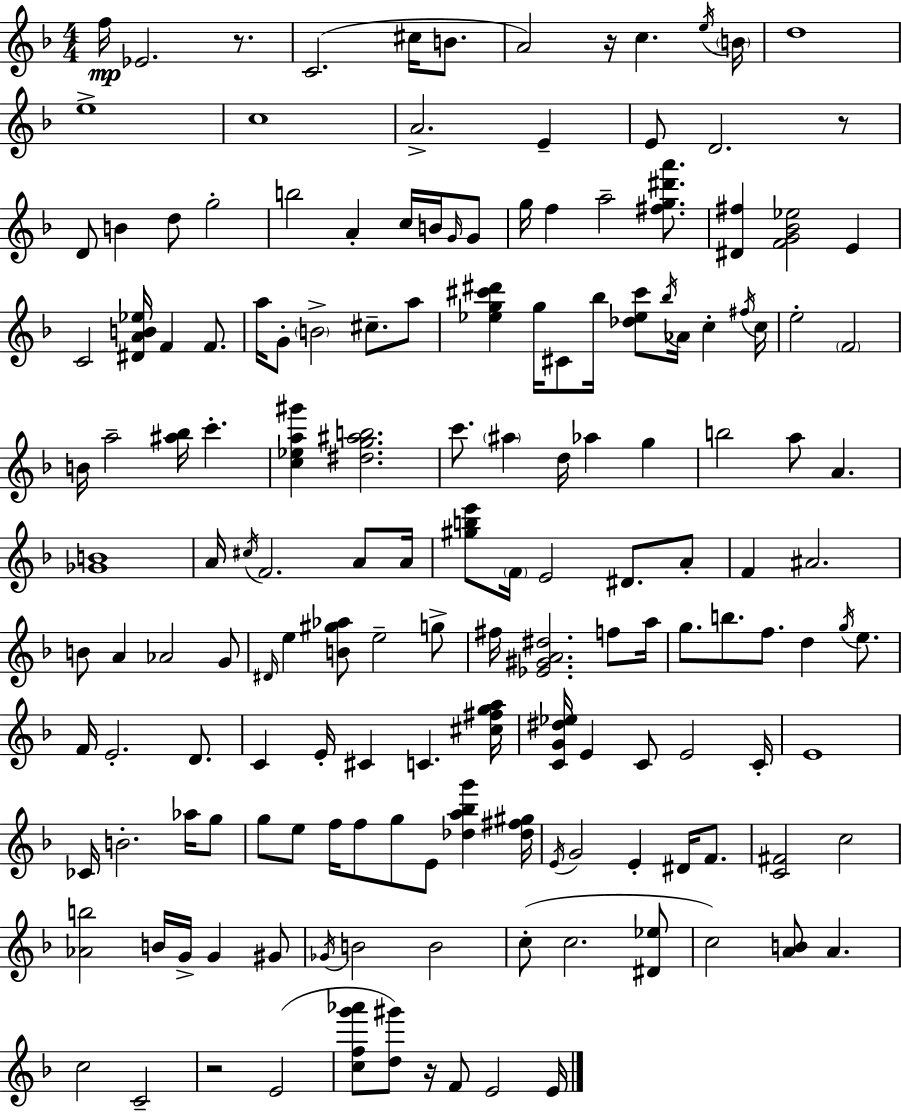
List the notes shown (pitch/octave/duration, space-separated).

F5/s Eb4/h. R/e. C4/h. C#5/s B4/e. A4/h R/s C5/q. {E5/s} B4/s D5/w E5/w C5/w A4/h. E4/q E4/e D4/h. R/e D4/e B4/q D5/e G5/h B5/h A4/q C5/s B4/s {G4/s} G4/e G5/s F5/q A5/h [F#5,G5,D#6,A6]/e. [D#4,F#5]/q [F4,G4,Bb4,Eb5]/h E4/q C4/h [D#4,A4,B4,Eb5]/s F4/q F4/e. A5/s G4/e B4/h C#5/e. A5/e [Eb5,G5,C#6,D#6]/q G5/s C#4/e Bb5/s [Db5,Eb5,C#6]/e {Bb5/s} Ab4/s C5/q {F#5/s} C5/s E5/h F4/h B4/s A5/h [A#5,Bb5]/s C6/q. [C5,Eb5,A5,G#6]/q [D#5,G5,A#5,B5]/h. C6/e. A#5/q D5/s Ab5/q G5/q B5/h A5/e A4/q. [Gb4,B4]/w A4/s {C#5/s} F4/h. A4/e A4/s [G#5,B5,E6]/e F4/s E4/h D#4/e. A4/e F4/q A#4/h. B4/e A4/q Ab4/h G4/e {D#4/s} E5/q [B4,G#5,Ab5]/e E5/h G5/e F#5/s [Eb4,G#4,A4,D#5]/h. F5/e A5/s G5/e. B5/e. F5/e. D5/q {G5/s} E5/e. F4/s E4/h. D4/e. C4/q E4/s C#4/q C4/q. [C#5,F#5,G5,A5]/s [C4,G4,D#5,Eb5]/s E4/q C4/e E4/h C4/s E4/w Cb4/s B4/h. Ab5/s G5/e G5/e E5/e F5/s F5/e G5/e E4/e [Db5,A5,Bb5,G6]/q [Db5,F#5,G#5]/s {E4/s} G4/h E4/q D#4/s F4/e. [C4,F#4]/h C5/h [Ab4,B5]/h B4/s G4/s G4/q G#4/e {Gb4/s} B4/h B4/h C5/e C5/h. [D#4,Eb5]/e C5/h [A4,B4]/e A4/q. C5/h C4/h R/h E4/h [C5,F5,G6,Ab6]/e [D5,G#6]/e R/s F4/e E4/h E4/s